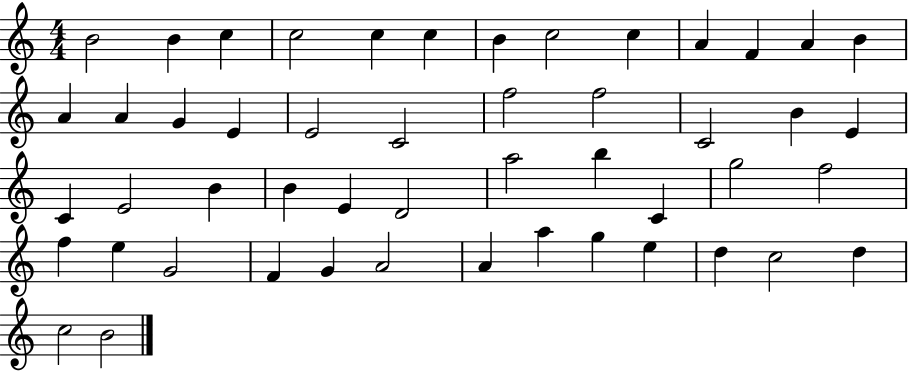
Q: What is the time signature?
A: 4/4